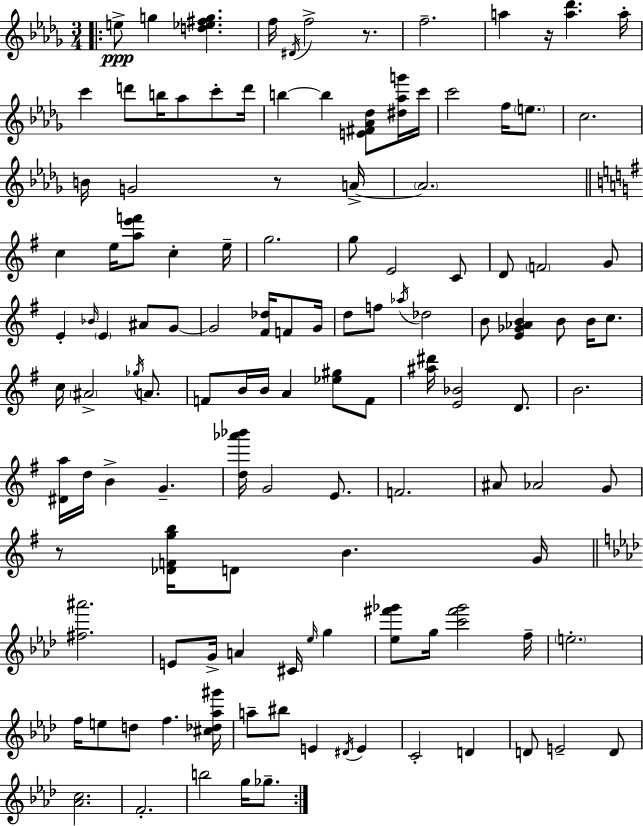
E5/e G5/q [D5,Eb5,F#5,G5]/q. F5/s {D#4/s} F5/h R/e. F5/h. A5/q R/s [A5,Db6]/q. A5/s C6/q D6/e B5/s Ab5/e C6/e D6/s B5/q B5/q [E4,F#4,Ab4,Db5]/e [D#5,Ab5,G6]/s C6/s C6/h F5/s E5/e. C5/h. B4/s G4/h R/e A4/s A4/h. C5/q E5/s [A5,E6,F6]/e C5/q E5/s G5/h. G5/e E4/h C4/e D4/e F4/h G4/e E4/q {Bb4/s} E4/q A#4/e G4/e G4/h [F#4,Db5]/s F4/e G4/s D5/e F5/e {Ab5/s} Db5/h B4/e [E4,Gb4,Ab4,B4]/q B4/e B4/s C5/e. C5/s A#4/h {Gb5/s} A4/e. F4/e B4/s B4/s A4/q [Eb5,G#5]/e F4/e [A#5,D#6]/s [E4,Bb4]/h D4/e. B4/h. [D#4,A5]/s D5/s B4/q G4/q. [D5,Ab6,Bb6]/s G4/h E4/e. F4/h. A#4/e Ab4/h G4/e R/e [Db4,F4,G5,B5]/s D4/e B4/q. G4/s [F#5,A#6]/h. E4/e G4/s A4/q C#4/s {Eb5/s} G5/q [Eb5,F#6,Gb6]/e G5/s [C6,F#6,Gb6]/h F5/s E5/h. F5/s E5/e D5/e F5/q. [C#5,Db5,Ab5,G#6]/s A5/e B#5/e E4/q {D#4/s} E4/q C4/h D4/q D4/e E4/h D4/e [Ab4,C5]/h. F4/h. B5/h G5/s Gb5/e.